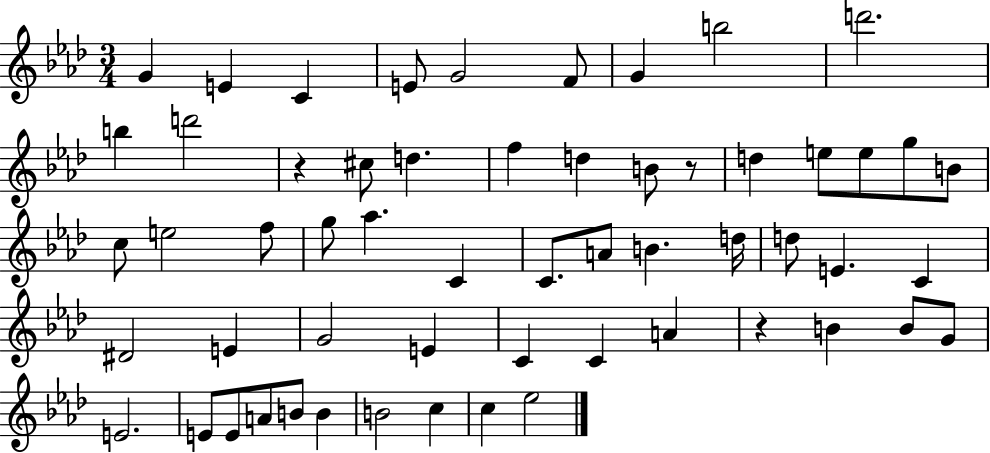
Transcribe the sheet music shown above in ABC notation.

X:1
T:
M:3/4
L:1/8
K:Ab
G2 =E2 C2 | =E G4 F | G2 =b4 | =d'6 |
=b2 =d'4 | z2 ^c =d3 | f2 =d2 =B z | =d2 =e =e g =B |
c =e4 f | g a3 C2 | C3/2 =A =B3 =d/2 | =d =E3 C2 |
^D4 =E2 | G4 =E2 | C2 C2 =A2 | z2 =B2 =B G |
=E6 | =E =E =A =B =B2 | =B4 c2 | c2 e4 |]